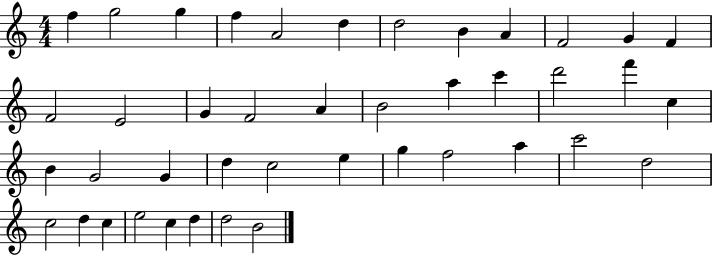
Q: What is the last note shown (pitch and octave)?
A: B4